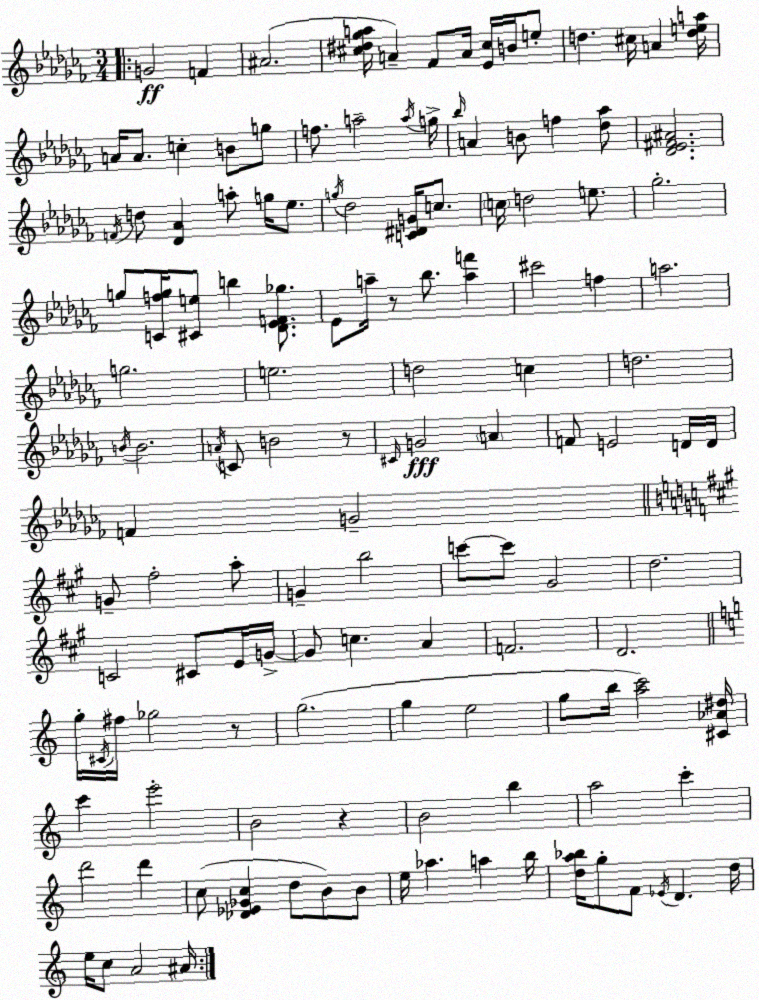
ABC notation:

X:1
T:
M:3/4
L:1/8
K:Abm
|: !ff!=G4 =F2 | (^A6 | [^c^dg=a]/2 !tenuto!=A2) F =A/2 [E^c]/2 =B/2 .=e | =d3 ^c/2 =A2 [=d=e=a]/2 |
=A/2 =A3/2 .=c2 =B =g | =f3/2 !tenuto!=a4 {/=a/2} !accent!=g/2 | {b/2} =A2 =B =f2 [d_a] | [DE^F^A]6 |
{/=F/2} =d [_DA]2 .=a =g/2 e3/2 | {/=g/2} d4 [=C^D=G]/2 =c3/2 | =c/2 =d4 =e3/2 | .g6 |
=g [=C=f=g]/2 [^C=e] =b2 [D_E=F_g]3/2 | E !tenuto!=a/2 z b3/2 [=a=f']2 | ^c'4 =f2 | =a6 |
=g6 | =e6 | =d4 =c2 | =d6 |
{/=B/2} =B6 | {/=A/2} =C =B4 z | {^C/2} !fff!=G4 =A2 | =F =E4 =D/2 =D/2 |
=F2 !tenuto!=G4 ||
K:A
!tenuto!=G .f4 .a | !tenuto!=G2 b4 | =c'- =c' G4 | d6 |
=C4 ^C E/2 !accent!=G/2- | =G =c3 A2 | =F6 | D6 ||
K:C
.g/2 {/^C/2} ^f/2 _g4 z | (g6 | g2 e4 | g b/2 [ac']4) [^C_A^d]/2 |
c'2 .e'4 | B4 z2 | B4 b2 | a4 .c'2 |
d'4 d'2 | (c [_D_E_Gc]2 =d B) B | e/2 _a3 =a2 b/2 | [da_b]/2 .g F {/_E/2} D3 d/2 |
e/2 c A4 ^A/2 :|